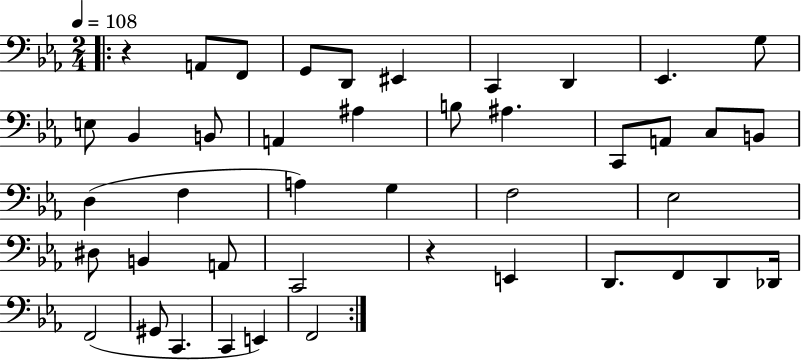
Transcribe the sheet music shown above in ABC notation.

X:1
T:
M:2/4
L:1/8
Q:1/4=108
K:Eb clef=bass
|: z2 =A,, F,, | G,, D,, ^E,,2 | C,,2 D,,2 | E,,3 G, |
=E, B,,2 =B,, | =A,,2 ^A,2 | =B, ^A,3 | C,, =A,, C, =B,, |
(D,2 F,2 | =A,2) G,2 | F,4 | E,4 |
^D, =B,,2 =A,, | C,,4 | z2 =E,,2 | D,,3/2 F,, D,, _D,,/2 |
(F,,4 | ^G,, C,,3 | C,,2 =E,,2) | F,,4 :|